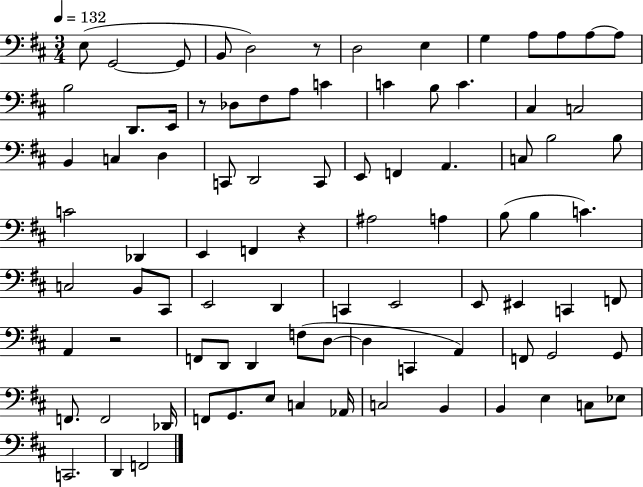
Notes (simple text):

E3/e G2/h G2/e B2/e D3/h R/e D3/h E3/q G3/q A3/e A3/e A3/e A3/e B3/h D2/e. E2/s R/e Db3/e F#3/e A3/e C4/q C4/q B3/e C4/q. C#3/q C3/h B2/q C3/q D3/q C2/e D2/h C2/e E2/e F2/q A2/q. C3/e B3/h B3/e C4/h Db2/q E2/q F2/q R/q A#3/h A3/q B3/e B3/q C4/q. C3/h B2/e C#2/e E2/h D2/q C2/q E2/h E2/e E#2/q C2/q F2/e A2/q R/h F2/e D2/e D2/q F3/e D3/e D3/q C2/q A2/q F2/e G2/h G2/e F2/e. F2/h Db2/s F2/e G2/e. E3/e C3/q Ab2/s C3/h B2/q B2/q E3/q C3/e Eb3/e C2/h. D2/q F2/h